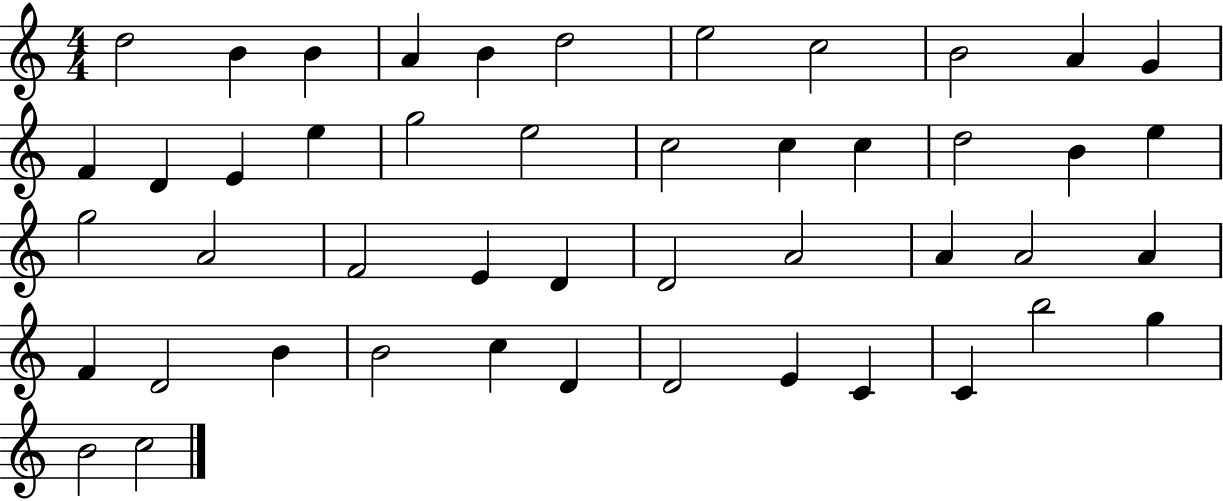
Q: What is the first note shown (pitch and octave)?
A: D5